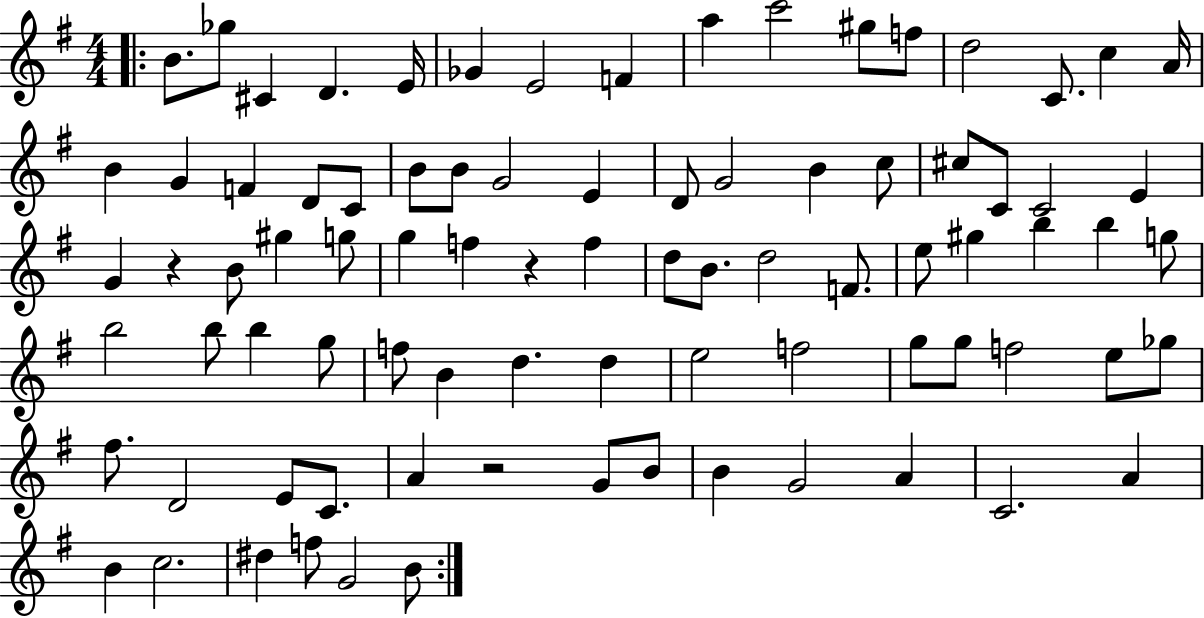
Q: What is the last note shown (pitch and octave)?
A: B4